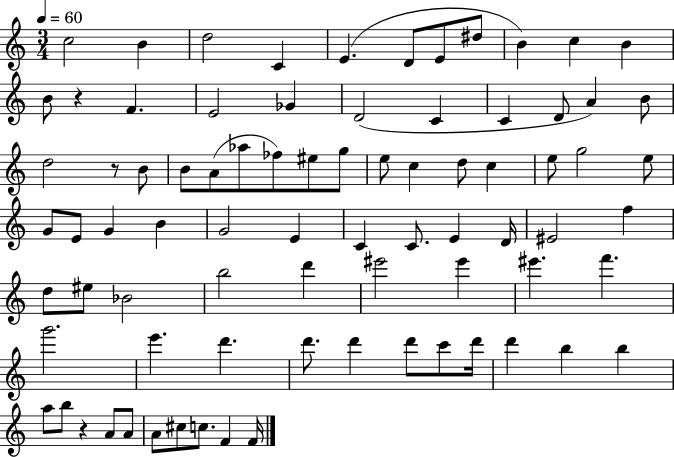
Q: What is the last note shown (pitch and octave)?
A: F4